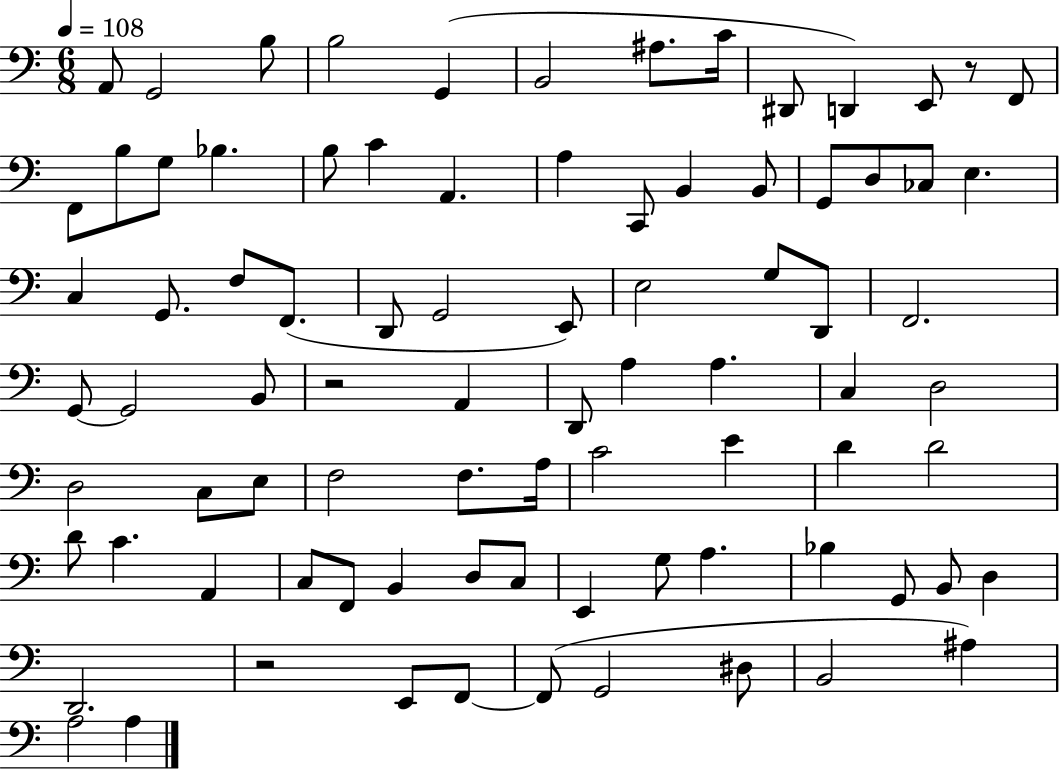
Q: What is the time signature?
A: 6/8